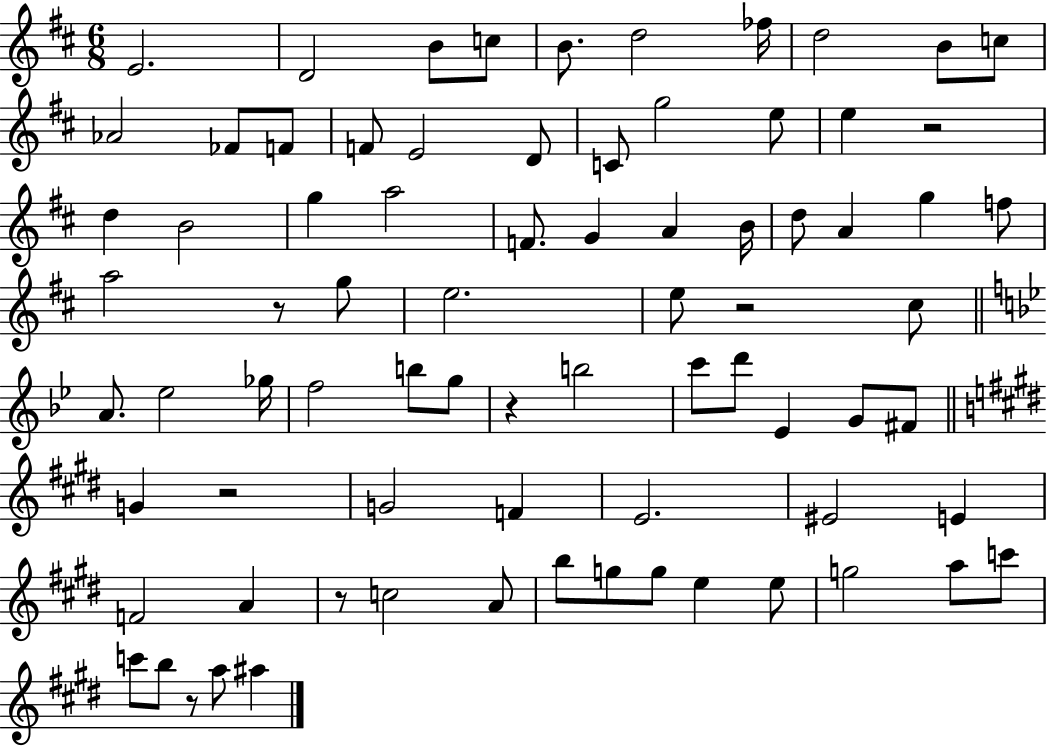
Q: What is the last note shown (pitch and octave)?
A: A#5